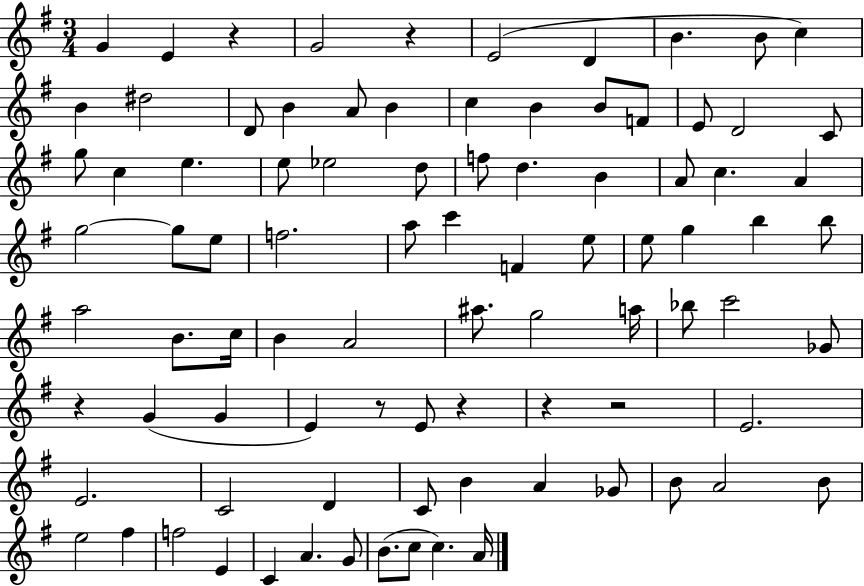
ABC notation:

X:1
T:
M:3/4
L:1/8
K:G
G2 E2 z2 | G4 z2 | (E4 D2 | B3 B c2) |
B2 ^d4 | D B2 A B2 | c2 B2 B =F | E D4 C |
g c2 e3 | e _e4 d | =f d3 B2 | A c3 A2 |
g4- g e | =f6 | a c'2 =F2 e | e g2 b2 b |
a4 B3/2 c/2 | B2 A4 | ^a3/2 g4 =a/2 | _b c'4 _G |
z2 (G2 G2 | E2) z E z2 | z2 z4 | E6 |
E6 | C4 D2 | C B2 A2 _G | B A4 B |
e4 f2 | =f4 E2 | C2 A3 G | (B3/2 c c3) A/2 |]